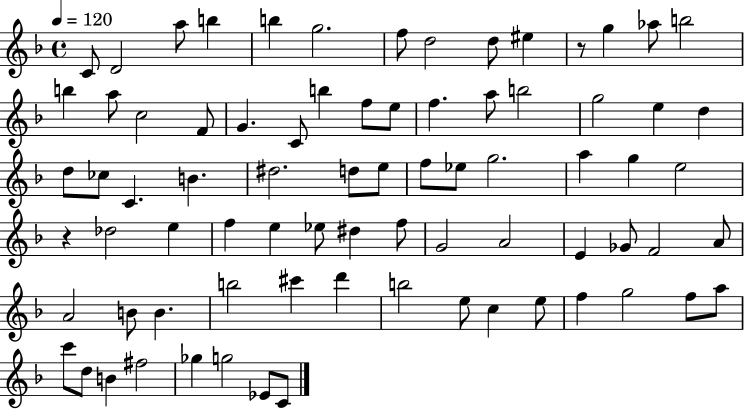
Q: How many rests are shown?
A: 2